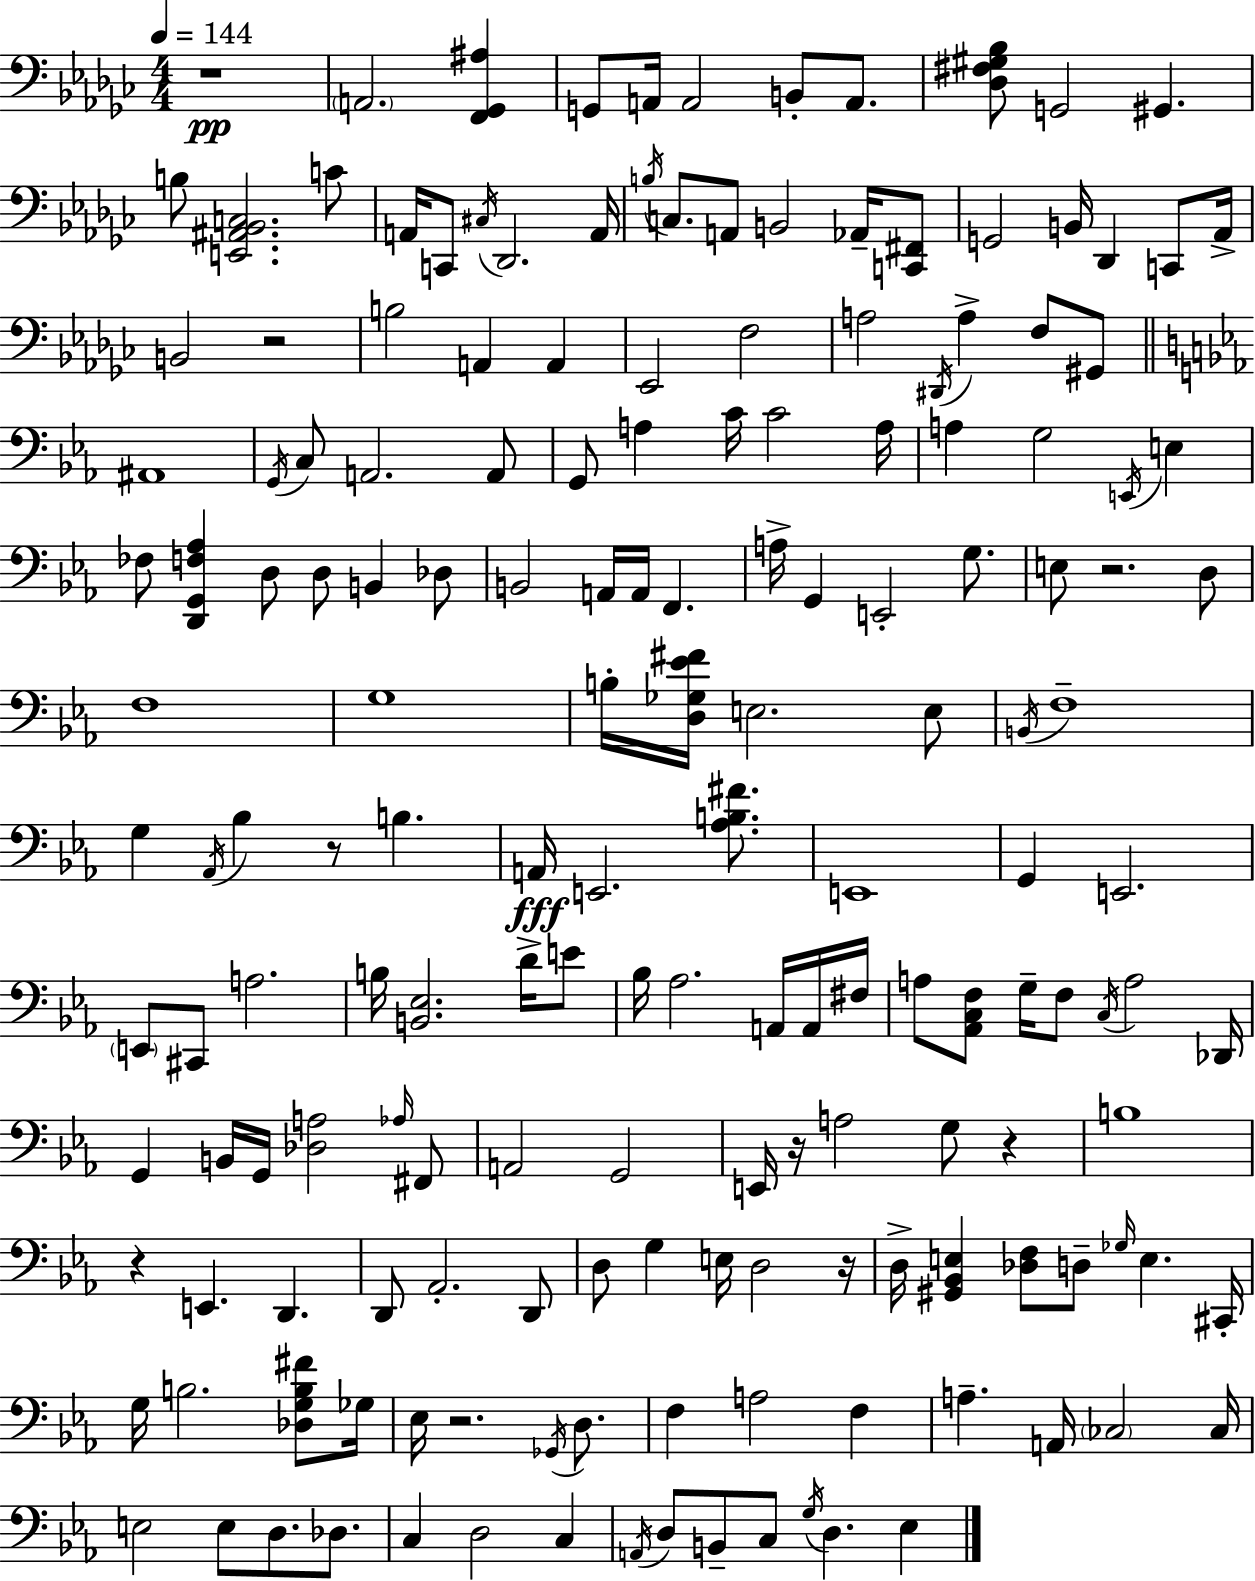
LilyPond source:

{
  \clef bass
  \numericTimeSignature
  \time 4/4
  \key ees \minor
  \tempo 4 = 144
  r1\pp | \parenthesize a,2. <f, ges, ais>4 | g,8 a,16 a,2 b,8-. a,8. | <des fis gis bes>8 g,2 gis,4. | \break b8 <e, ais, bes, c>2. c'8 | a,16 c,8 \acciaccatura { cis16 } des,2. a,16 | \acciaccatura { b16 } c8. a,8 b,2 aes,16-- <c, fis,>8 | g,2 b,16 des,4 c,8 aes,16-> | \break b,2 r2 | b2 a,4 a,4 | ees,2 f2 | a2 \acciaccatura { dis,16 } a4-> f8 gis,8 | \break \bar "||" \break \key ees \major ais,1 | \acciaccatura { g,16 } c8 a,2. a,8 | g,8 a4 c'16 c'2 a16 | a4 g2 \acciaccatura { e,16 } e4 | \break fes8 <d, g, f aes>4 d8 d8 b,4 des8 | b,2 a,16 a,16 f,4. | a16-> g,4 e,2-. g8. | e8 r2. d8 | \break f1 | g1 | b16-. <d ges ees' fis'>16 e2. e8 | \acciaccatura { b,16 } f1-- | \break g4 \acciaccatura { aes,16 } bes4 r8 b4. | a,16\fff e,2. <aes b fis'>8. | e,1 | g,4 e,2. | \break \parenthesize e,8 cis,8 a2. | b16 <b, ees>2. d'16-> e'8 | bes16 aes2. a,16 a,16 fis16 | a8 <aes, c f>8 g16-- f8 \acciaccatura { c16 } a2 des,16 | \break g,4 b,16 g,16 <des a>2 \grace { aes16 } fis,8 | a,2 g,2 | e,16 r16 a2 g8 r4 | b1 | \break r4 e,4. d,4. | d,8 aes,2.-. d,8 | d8 g4 e16 d2 r16 | d16-> <gis, bes, e>4 <des f>8 d8-- \grace { ges16 } e4. cis,16-. | \break g16 b2. <des g b fis'>8 ges16 | ees16 r2. \acciaccatura { ges,16 } d8. | f4 a2 f4 | a4.-- a,16 \parenthesize ces2 ces16 | \break e2 e8 d8. des8. | c4 d2 c4 | \acciaccatura { a,16 } d8 b,8-- c8 \acciaccatura { g16 } d4. ees4 | \bar "|."
}